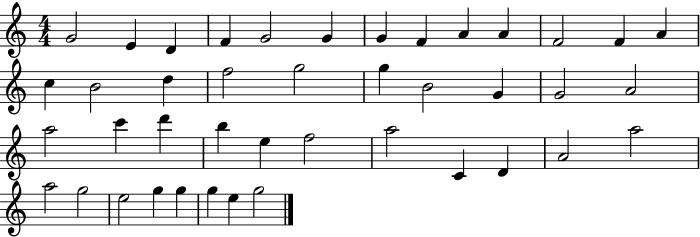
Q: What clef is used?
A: treble